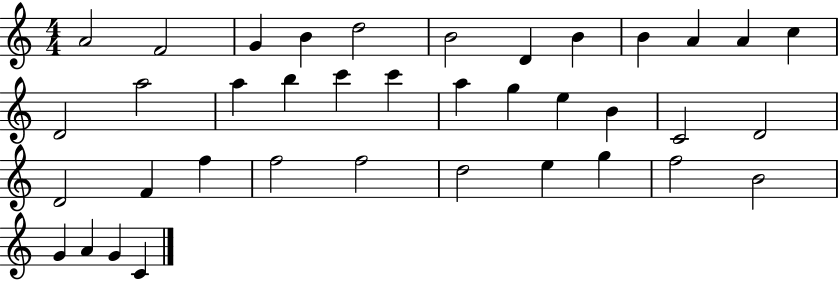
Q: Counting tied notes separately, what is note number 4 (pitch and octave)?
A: B4